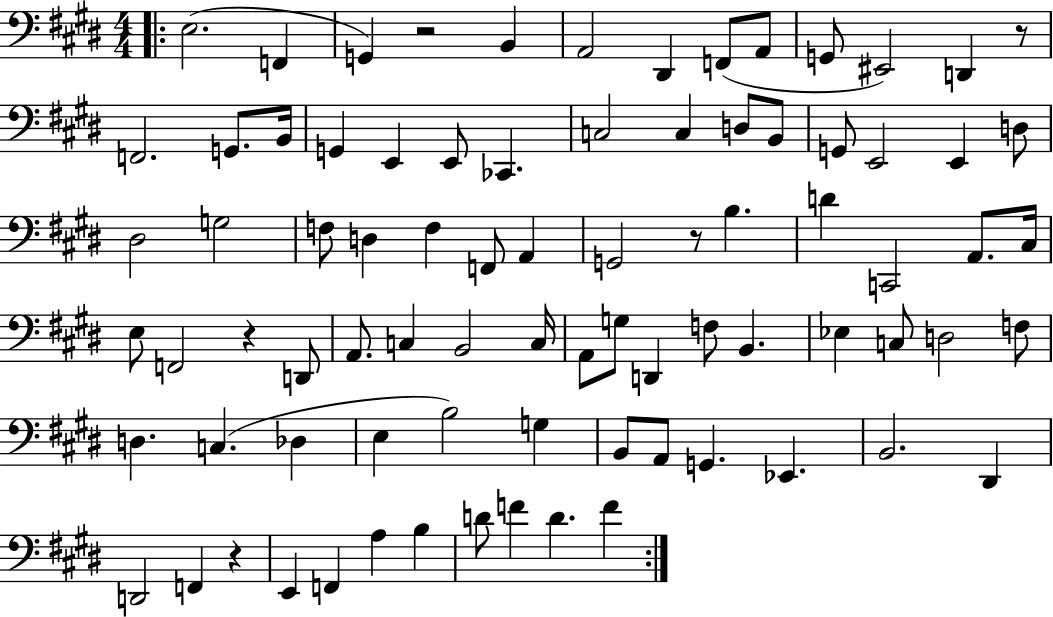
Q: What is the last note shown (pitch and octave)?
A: F4